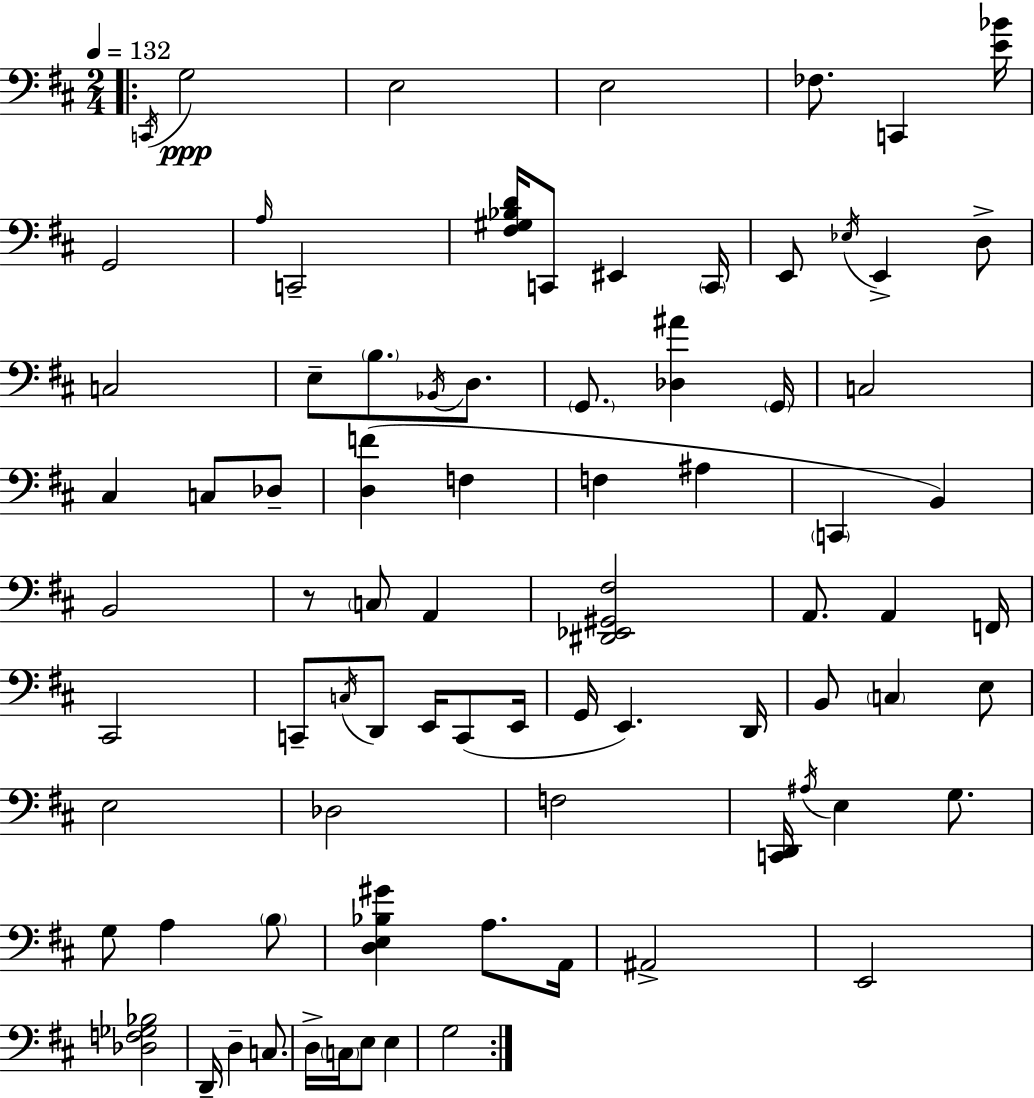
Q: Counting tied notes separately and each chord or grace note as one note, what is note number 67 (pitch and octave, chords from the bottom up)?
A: [D3,E3,Bb3,G#4]